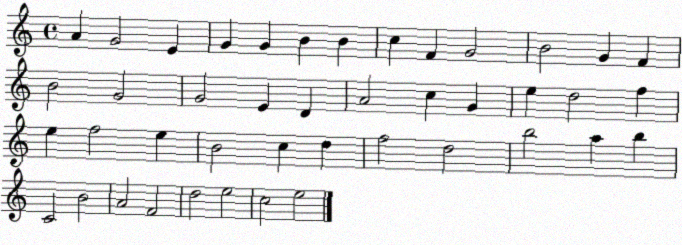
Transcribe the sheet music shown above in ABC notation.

X:1
T:
M:C
L:1/8
K:C
A2 G4 E2 | G2 G2 B2 B2 | c2 F2 G4 | B4 G2 F2 |
B4 G4 | G4 E2 D2 | A4 c2 G2 | e2 d4 f2 |
e2 f4 e2 | B4 c2 d2 | f4 d4 | b4 a2 b2 |
C4 B4 | A4 F4 | d4 e4 | c4 e4 |]